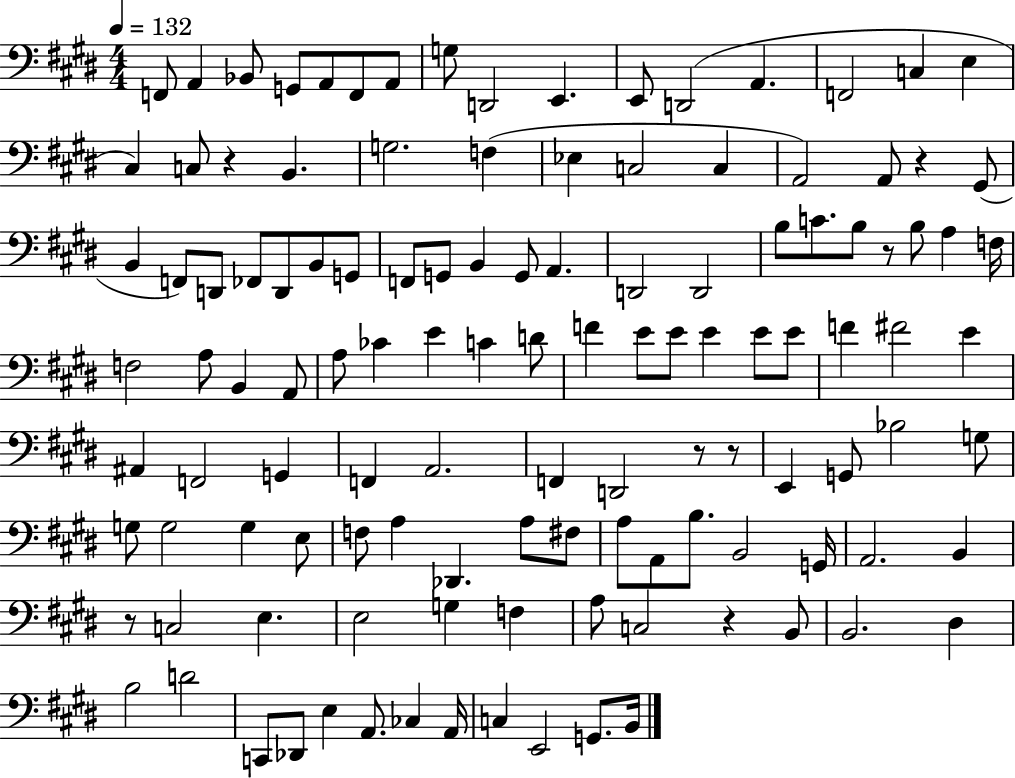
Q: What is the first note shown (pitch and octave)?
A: F2